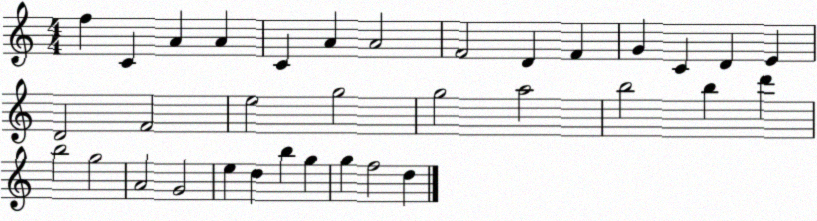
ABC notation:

X:1
T:
M:4/4
L:1/8
K:C
f2 C2 A2 A2 | C2 A2 A4 | F4 D2 F2 | G2 C2 D2 E2 |
D4 F4 | e4 g4 | g4 a4 | b4 b2 d'2 |
b4 g4 | A4 G4 | e2 d2 b2 g2 | g2 f4 d2 |]